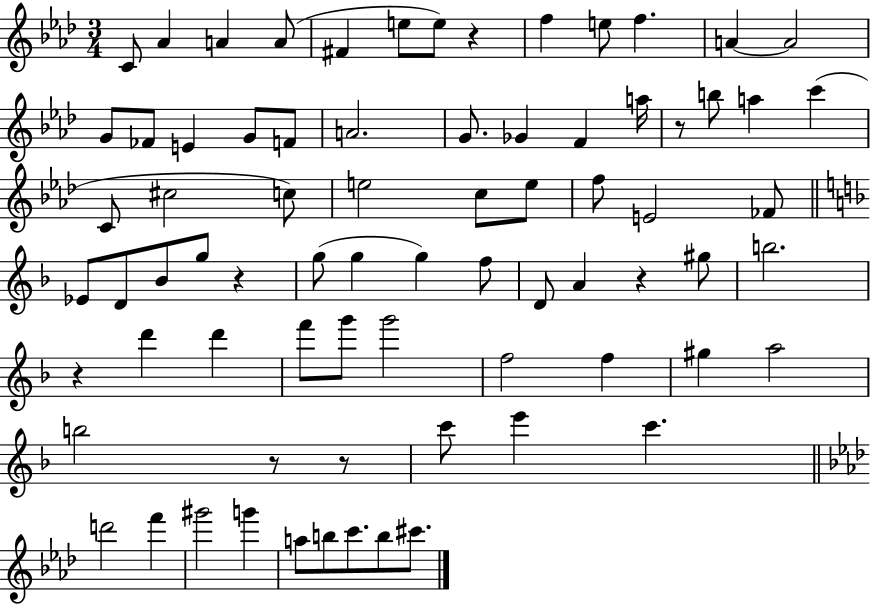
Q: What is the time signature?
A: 3/4